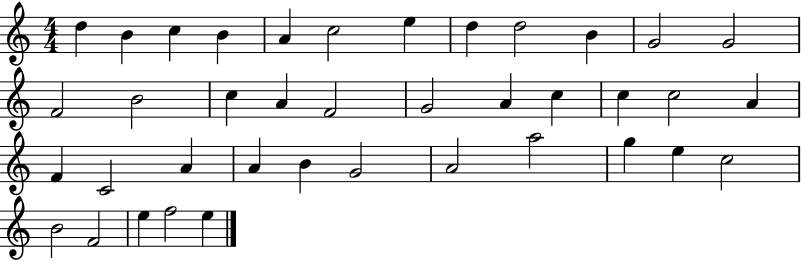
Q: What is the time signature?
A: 4/4